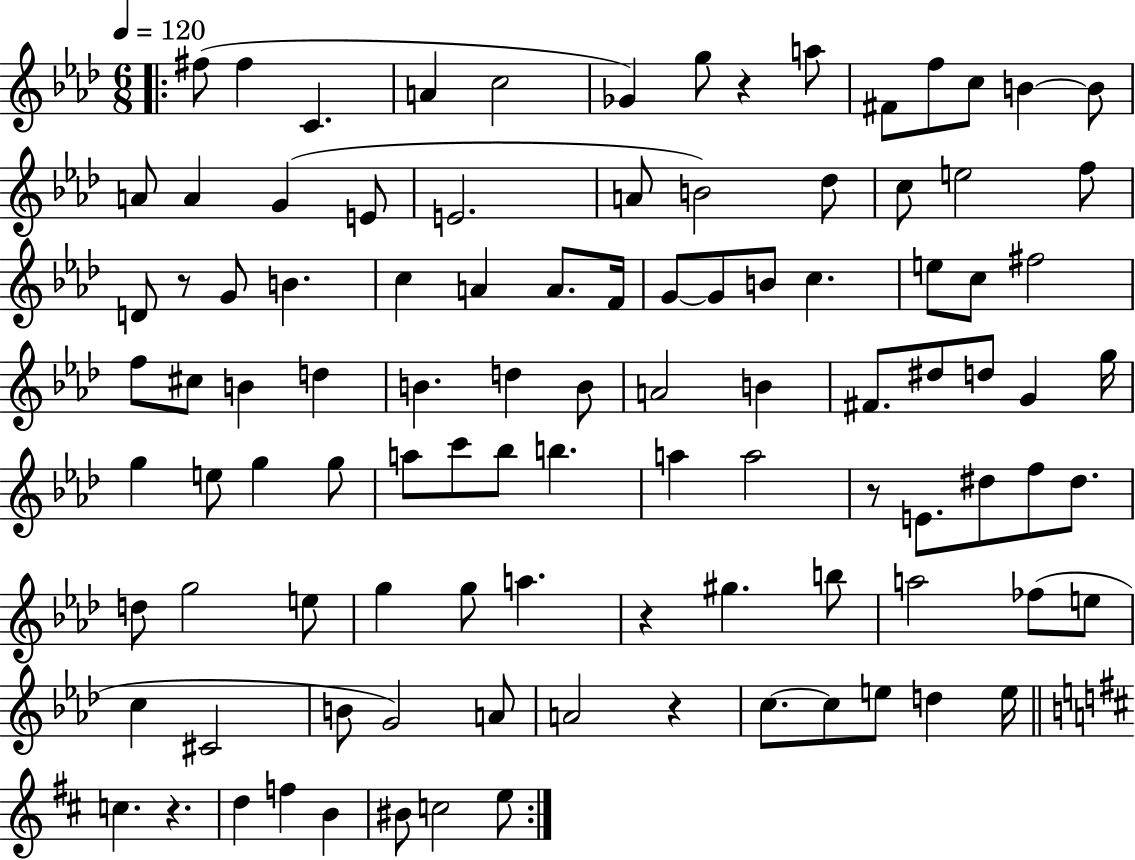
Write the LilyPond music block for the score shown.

{
  \clef treble
  \numericTimeSignature
  \time 6/8
  \key aes \major
  \tempo 4 = 120
  \repeat volta 2 { \bar ".|:" fis''8( fis''4 c'4. | a'4 c''2 | ges'4) g''8 r4 a''8 | fis'8 f''8 c''8 b'4~ b'8 | \break a'8 a'4 g'4( e'8 | e'2. | a'8 b'2) des''8 | c''8 e''2 f''8 | \break d'8 r8 g'8 b'4. | c''4 a'4 a'8. f'16 | g'8~ g'8 b'8 c''4. | e''8 c''8 fis''2 | \break f''8 cis''8 b'4 d''4 | b'4. d''4 b'8 | a'2 b'4 | fis'8. dis''8 d''8 g'4 g''16 | \break g''4 e''8 g''4 g''8 | a''8 c'''8 bes''8 b''4. | a''4 a''2 | r8 e'8. dis''8 f''8 dis''8. | \break d''8 g''2 e''8 | g''4 g''8 a''4. | r4 gis''4. b''8 | a''2 fes''8( e''8 | \break c''4 cis'2 | b'8 g'2) a'8 | a'2 r4 | c''8.~ c''8 e''8 d''4 e''16 | \break \bar "||" \break \key d \major c''4. r4. | d''4 f''4 b'4 | bis'8 c''2 e''8 | }
}